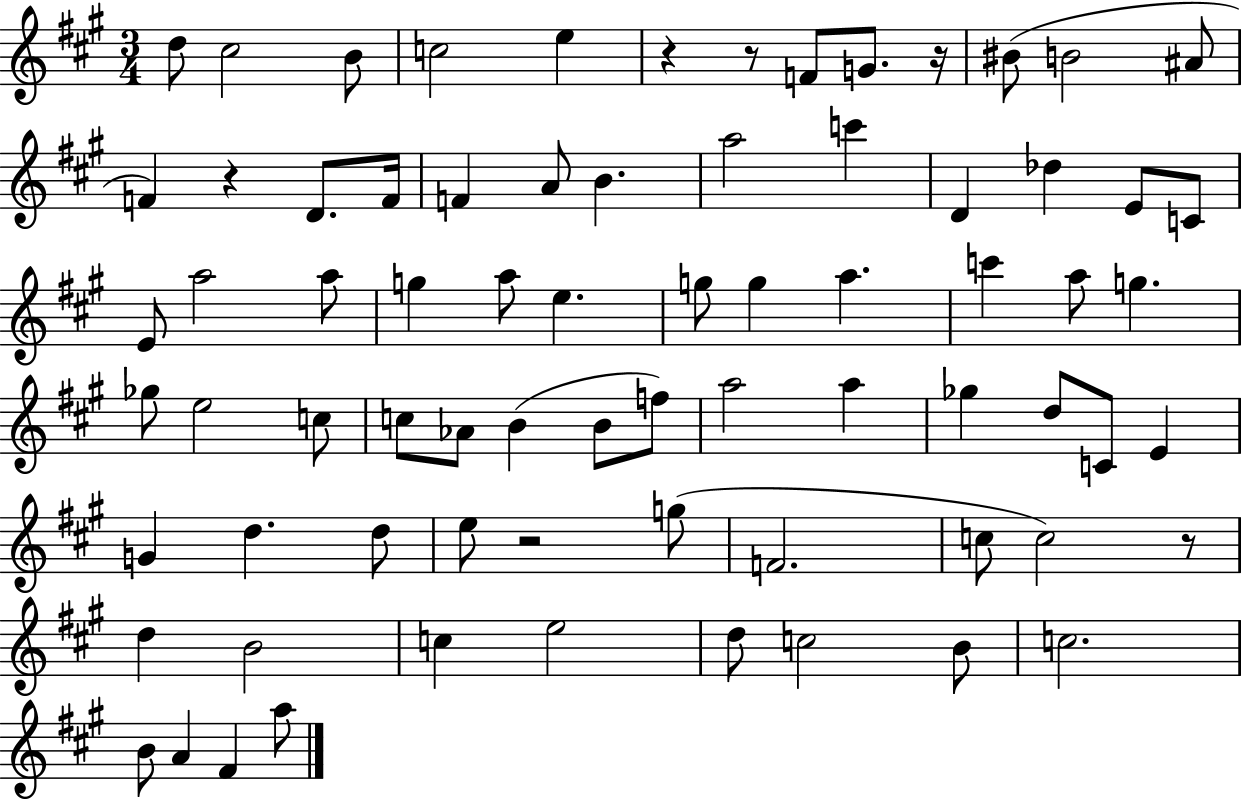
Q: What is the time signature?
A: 3/4